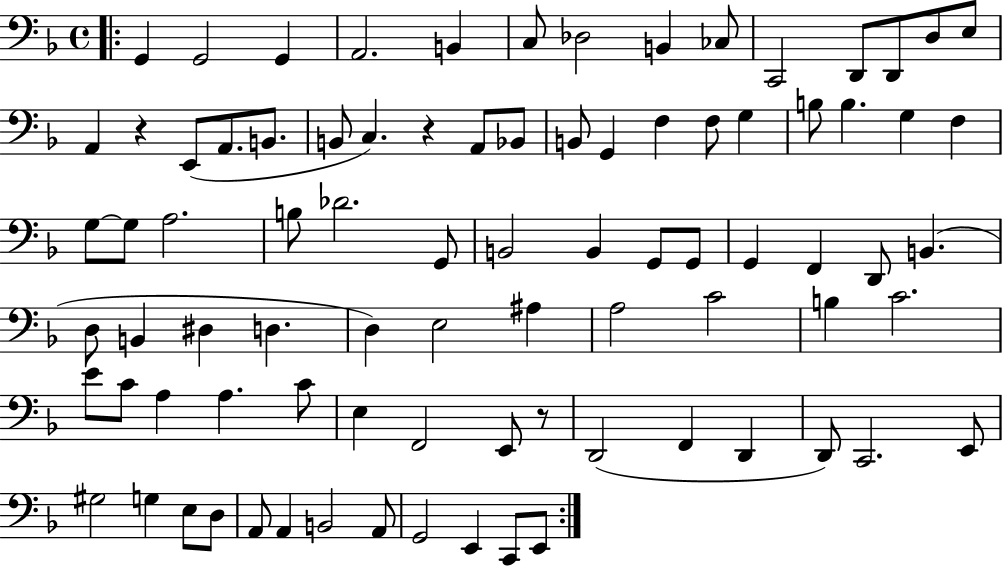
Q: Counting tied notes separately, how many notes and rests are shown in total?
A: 85